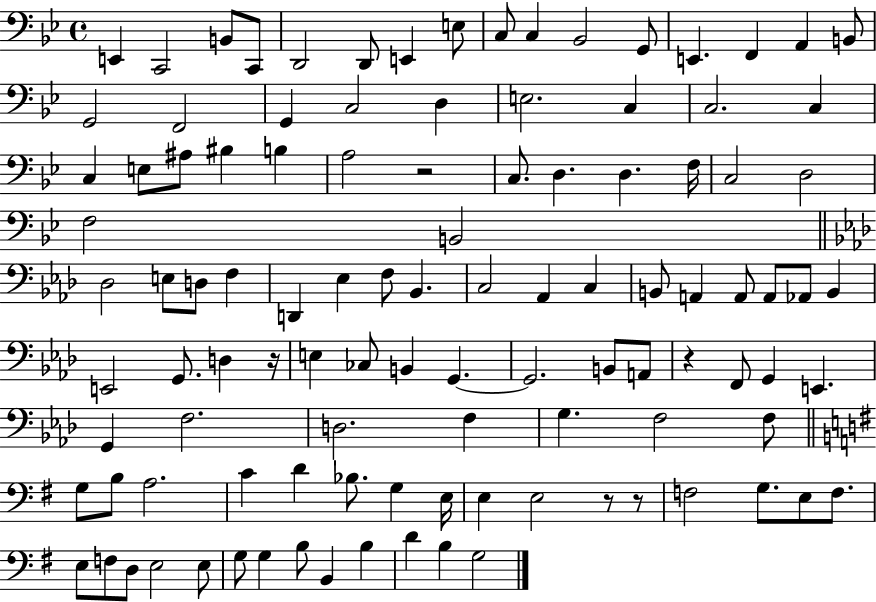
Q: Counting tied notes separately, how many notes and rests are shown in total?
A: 108